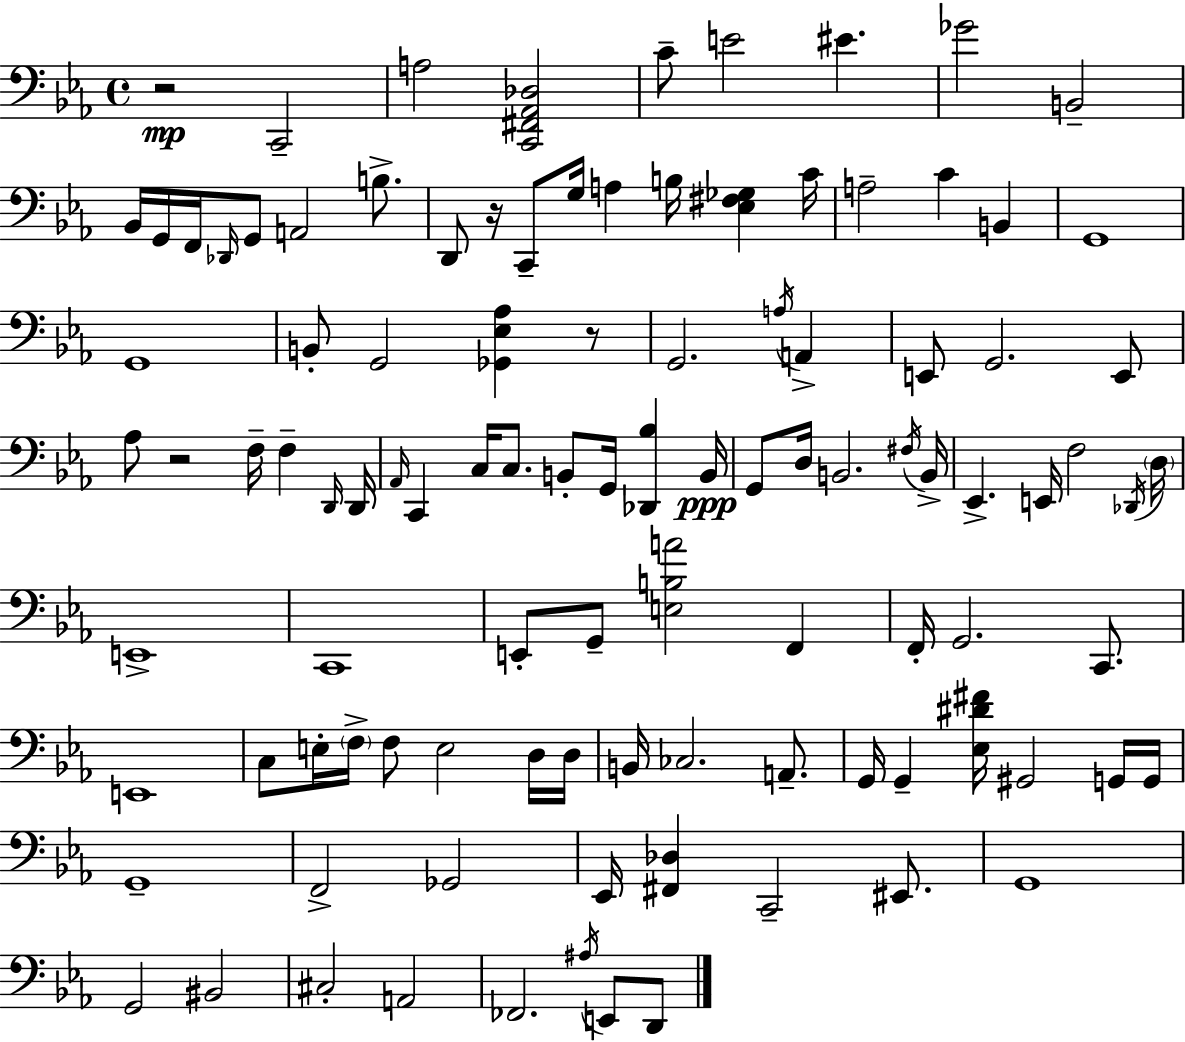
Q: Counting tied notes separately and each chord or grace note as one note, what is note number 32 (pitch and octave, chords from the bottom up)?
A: A3